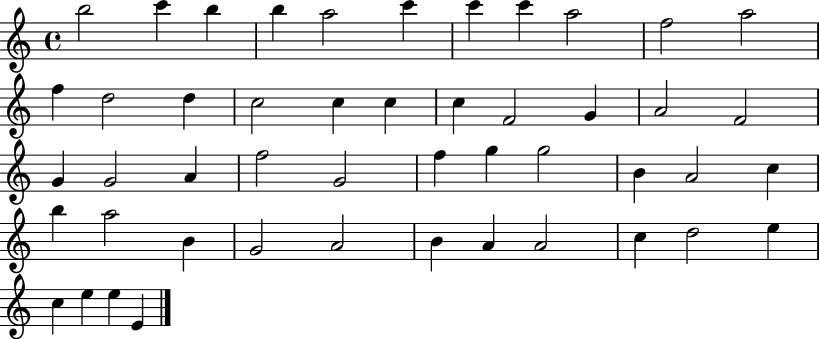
B5/h C6/q B5/q B5/q A5/h C6/q C6/q C6/q A5/h F5/h A5/h F5/q D5/h D5/q C5/h C5/q C5/q C5/q F4/h G4/q A4/h F4/h G4/q G4/h A4/q F5/h G4/h F5/q G5/q G5/h B4/q A4/h C5/q B5/q A5/h B4/q G4/h A4/h B4/q A4/q A4/h C5/q D5/h E5/q C5/q E5/q E5/q E4/q